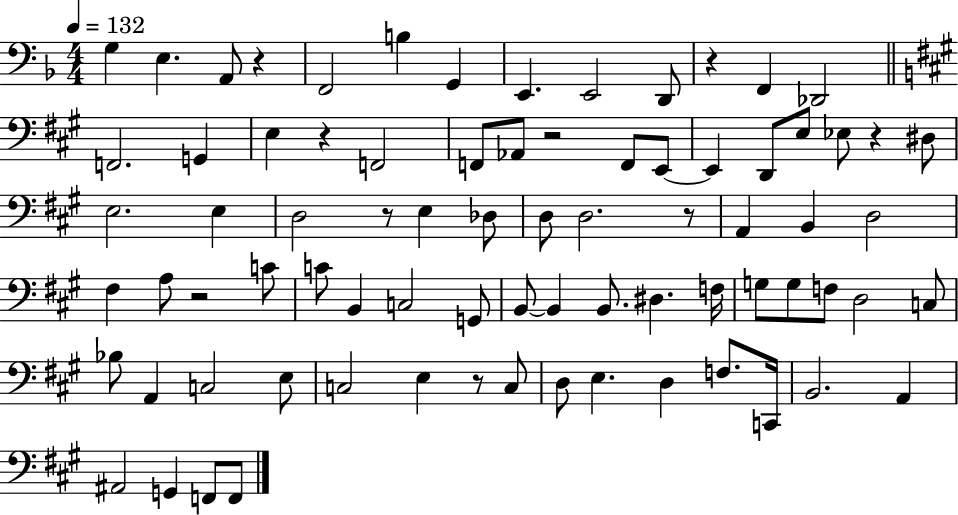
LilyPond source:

{
  \clef bass
  \numericTimeSignature
  \time 4/4
  \key f \major
  \tempo 4 = 132
  g4 e4. a,8 r4 | f,2 b4 g,4 | e,4. e,2 d,8 | r4 f,4 des,2 | \break \bar "||" \break \key a \major f,2. g,4 | e4 r4 f,2 | f,8 aes,8 r2 f,8 e,8~ | e,4 d,8 e8 ees8 r4 dis8 | \break e2. e4 | d2 r8 e4 des8 | d8 d2. r8 | a,4 b,4 d2 | \break fis4 a8 r2 c'8 | c'8 b,4 c2 g,8 | b,8~ b,4 b,8. dis4. f16 | g8 g8 f8 d2 c8 | \break bes8 a,4 c2 e8 | c2 e4 r8 c8 | d8 e4. d4 f8. c,16 | b,2. a,4 | \break ais,2 g,4 f,8 f,8 | \bar "|."
}